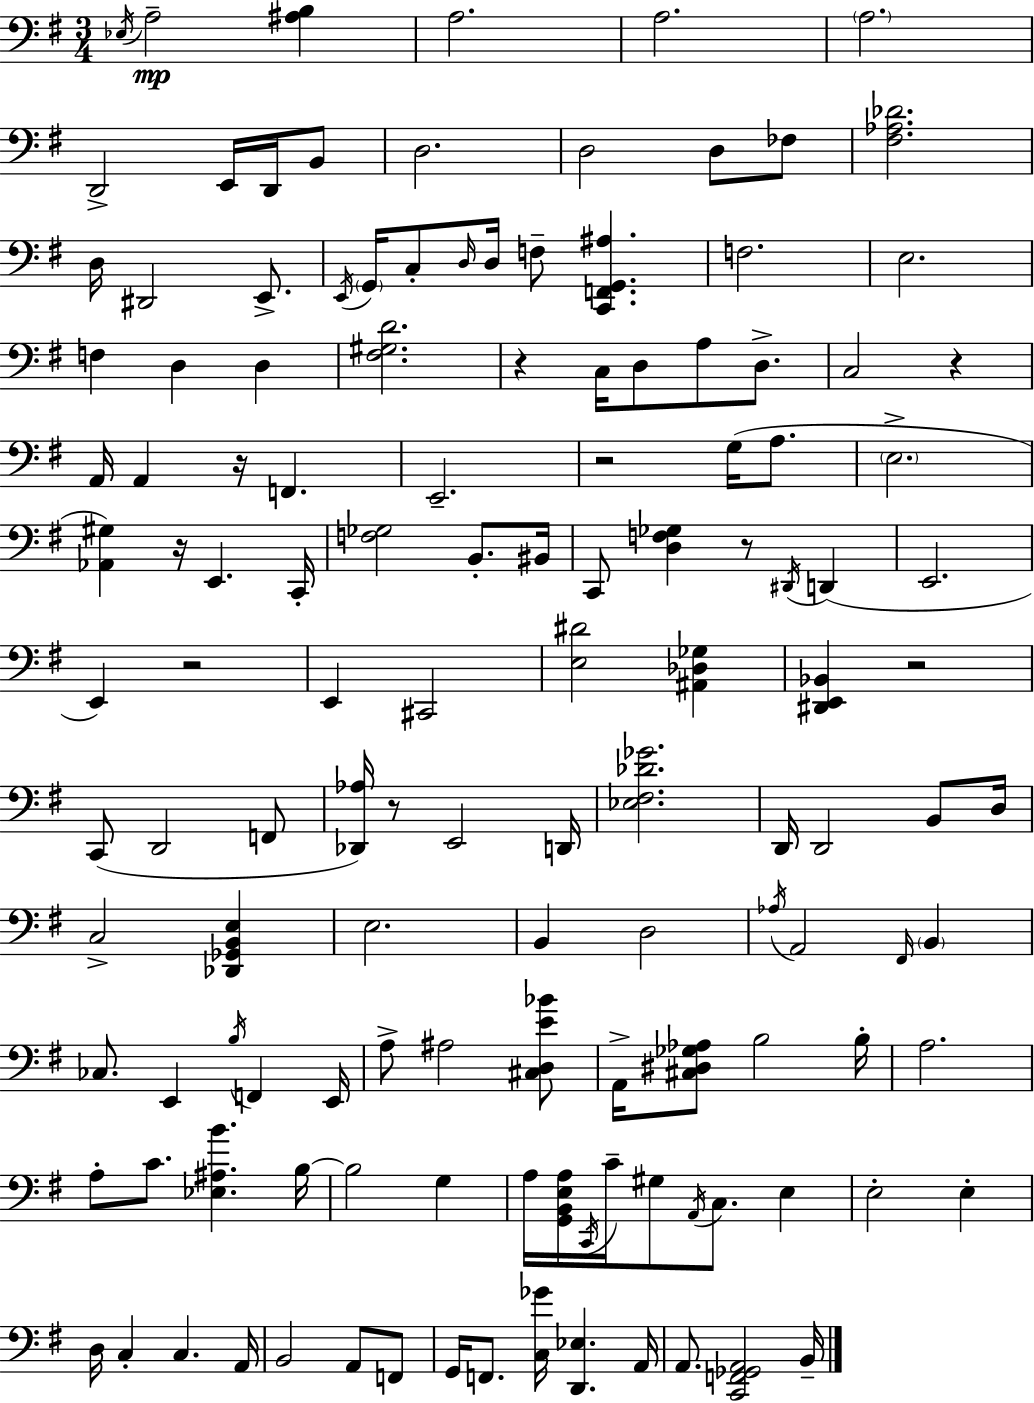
{
  \clef bass
  \numericTimeSignature
  \time 3/4
  \key g \major
  \acciaccatura { ees16 }\mp a2-- <ais b>4 | a2. | a2. | \parenthesize a2. | \break d,2-> e,16 d,16 b,8 | d2. | d2 d8 fes8 | <fis aes des'>2. | \break d16 dis,2 e,8.-> | \acciaccatura { e,16 } \parenthesize g,16 c8-. \grace { d16 } d16 f8-- <c, f, g, ais>4. | f2. | e2. | \break f4 d4 d4 | <fis gis d'>2. | r4 c16 d8 a8 d8.-> | c2 r4 | \break a,16 a,4 r16 f,4. | e,2.-- | r2 g16( a8. | \parenthesize e2.-> | \break <aes, gis>4) r16 e,4. c,16-. | <f ges>2 b,8.-. bis,16 | c,8 <d f ges>4 r8 \acciaccatura { dis,16 }( d,4 | e,2. | \break e,4) r2 | e,4 cis,2 | <e dis'>2 <ais, des ges>4 | <dis, e, bes,>4 r2 | \break c,8( d,2 f,8 | <des, aes>16) r8 e,2 d,16 | <ees fis des' ges'>2. | d,16 d,2 b,8 d16 | \break c2-> <des, ges, b, e>4 | e2. | b,4 d2 | \acciaccatura { aes16 } a,2 \grace { fis,16 } \parenthesize b,4 | \break ces8. e,4 \acciaccatura { b16 } f,4 e,16 | a8-> ais2 <cis d e' bes'>8 | a,16-> <cis dis ges aes>8 b2 b16-. | a2. | \break a8-. c'8. <ees ais b'>4. b16~ | b2 g4 | a16 <g, b, e a>16 \acciaccatura { c,16 } c'16-- gis8 \acciaccatura { a,16 } c8. e4 | e2-. e4-. | \break d16 c4-. c4. a,16 | b,2 a,8 f,8 | g,16 f,8. <c ges'>16 <d, ees>4. a,16 | a,8. <c, f, ges, a,>2 b,16-- | \break \bar "|."
}